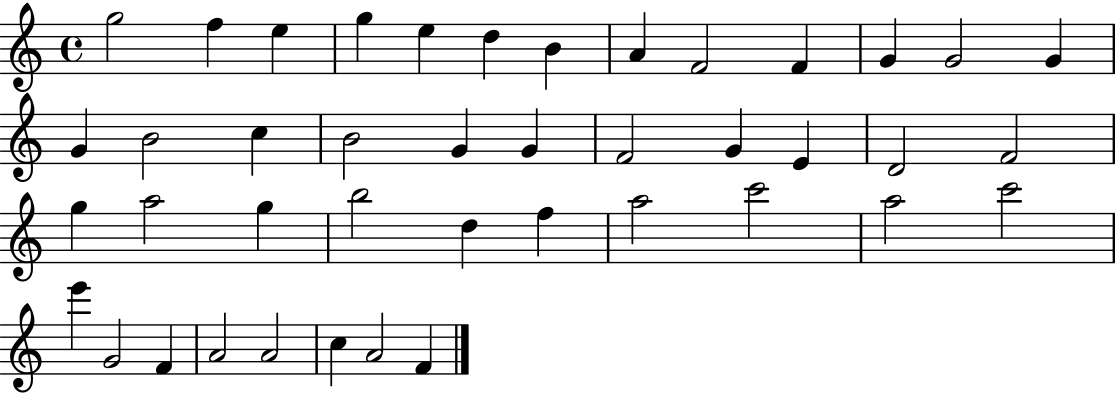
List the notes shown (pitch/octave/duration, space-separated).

G5/h F5/q E5/q G5/q E5/q D5/q B4/q A4/q F4/h F4/q G4/q G4/h G4/q G4/q B4/h C5/q B4/h G4/q G4/q F4/h G4/q E4/q D4/h F4/h G5/q A5/h G5/q B5/h D5/q F5/q A5/h C6/h A5/h C6/h E6/q G4/h F4/q A4/h A4/h C5/q A4/h F4/q